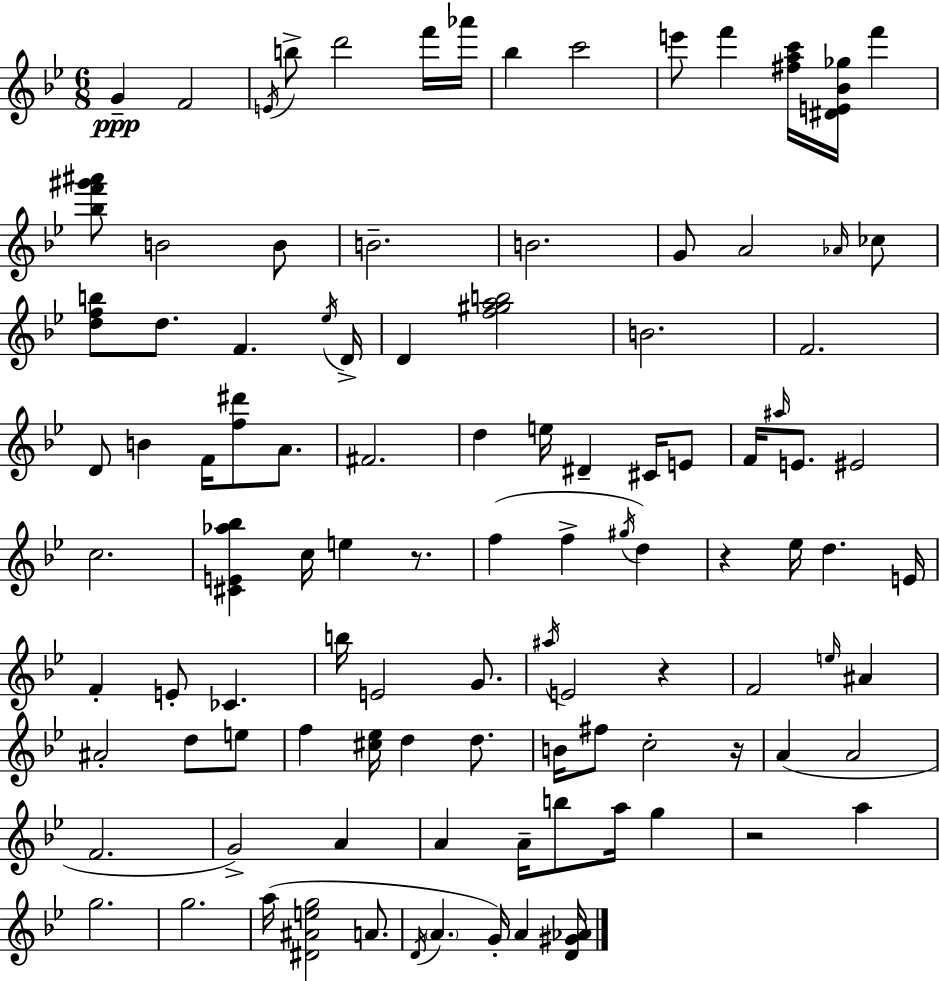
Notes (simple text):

G4/q F4/h {E4/s} B5/e D6/h F6/s Ab6/s Bb5/q C6/h E6/e F6/q [F#5,A5,C6]/s [D#4,E4,Bb4,Gb5]/s F6/q [Bb5,F6,G#6,A#6]/e B4/h B4/e B4/h. B4/h. G4/e A4/h {Ab4/s} Cb5/e [D5,F5,B5]/e D5/e. F4/q. {Eb5/s} D4/s D4/q [F5,G#5,A5,B5]/h B4/h. F4/h. D4/e B4/q F4/s [F5,D#6]/e A4/e. F#4/h. D5/q E5/s D#4/q C#4/s E4/e F4/s {A#5/s} E4/e. E#4/h C5/h. [C#4,E4,Ab5,Bb5]/q C5/s E5/q R/e. F5/q F5/q {G#5/s} D5/q R/q Eb5/s D5/q. E4/s F4/q E4/e Cb4/q. B5/s E4/h G4/e. {A#5/s} E4/h R/q F4/h {E5/s} A#4/q A#4/h D5/e E5/e F5/q [C#5,Eb5]/s D5/q D5/e. B4/s F#5/e C5/h R/s A4/q A4/h F4/h. G4/h A4/q A4/q A4/s B5/e A5/s G5/q R/h A5/q G5/h. G5/h. A5/s [D#4,A#4,E5,G5]/h A4/e. {D4/s} A4/q. G4/s A4/q [D4,G#4,Ab4]/s